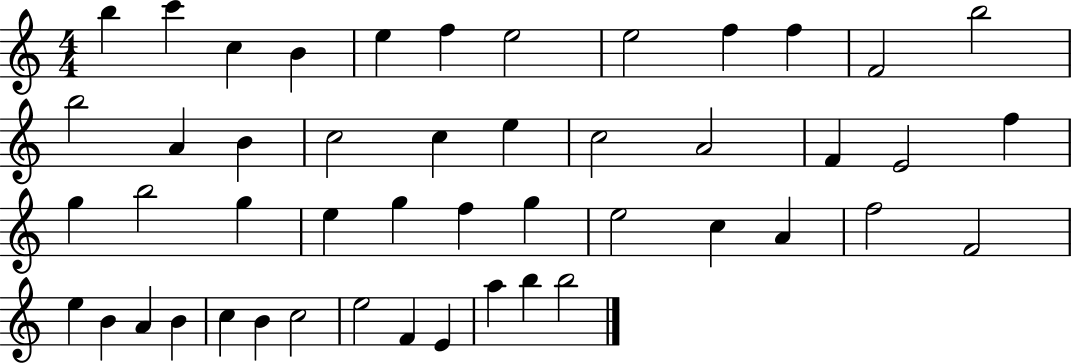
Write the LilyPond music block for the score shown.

{
  \clef treble
  \numericTimeSignature
  \time 4/4
  \key c \major
  b''4 c'''4 c''4 b'4 | e''4 f''4 e''2 | e''2 f''4 f''4 | f'2 b''2 | \break b''2 a'4 b'4 | c''2 c''4 e''4 | c''2 a'2 | f'4 e'2 f''4 | \break g''4 b''2 g''4 | e''4 g''4 f''4 g''4 | e''2 c''4 a'4 | f''2 f'2 | \break e''4 b'4 a'4 b'4 | c''4 b'4 c''2 | e''2 f'4 e'4 | a''4 b''4 b''2 | \break \bar "|."
}